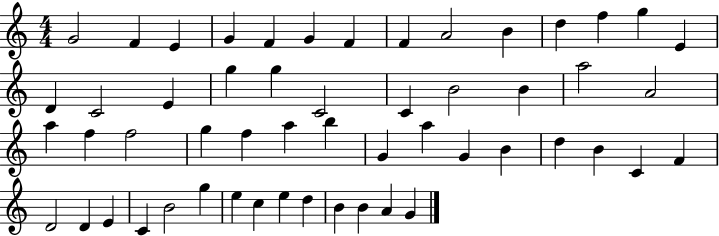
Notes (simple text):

G4/h F4/q E4/q G4/q F4/q G4/q F4/q F4/q A4/h B4/q D5/q F5/q G5/q E4/q D4/q C4/h E4/q G5/q G5/q C4/h C4/q B4/h B4/q A5/h A4/h A5/q F5/q F5/h G5/q F5/q A5/q B5/q G4/q A5/q G4/q B4/q D5/q B4/q C4/q F4/q D4/h D4/q E4/q C4/q B4/h G5/q E5/q C5/q E5/q D5/q B4/q B4/q A4/q G4/q